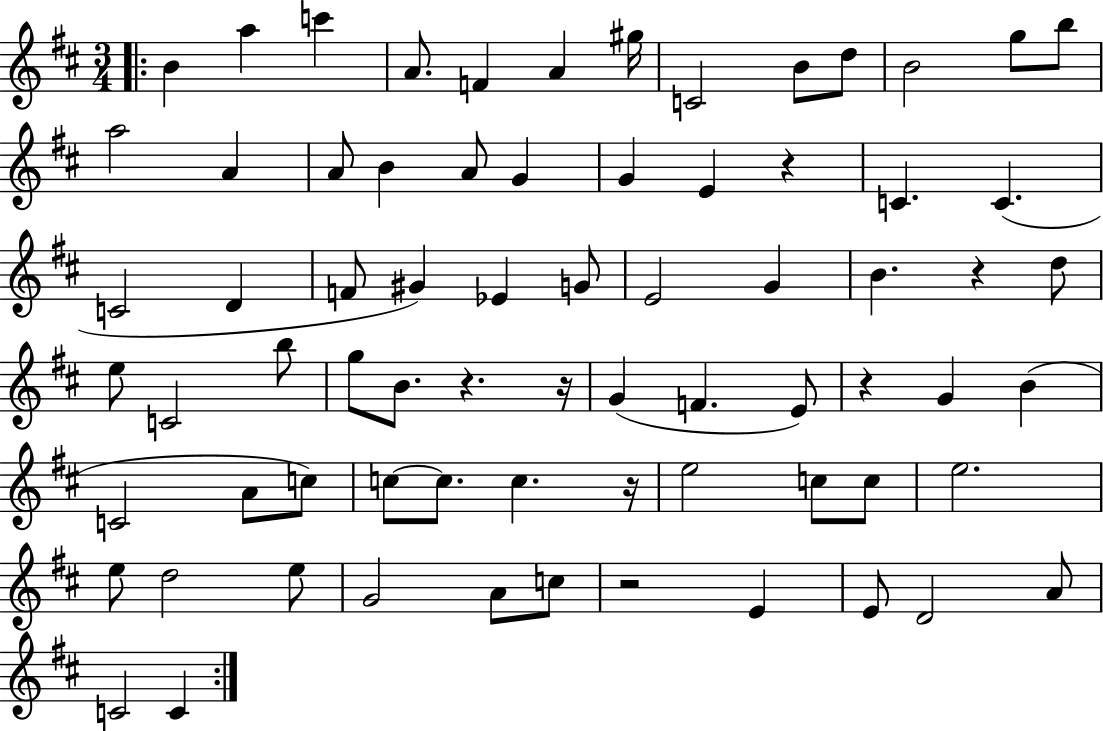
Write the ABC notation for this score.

X:1
T:
M:3/4
L:1/8
K:D
|: B2 a2 =c'2 | A3/2 =F2 A2 ^g/2 | =C4 B d | B4 g b |
a4 A2 | A B2 A G2 | G2 E2 z2 | =C3 (=C3 |
=C4 D2 | =F ^G2) _E2 =G | E4 G2 | B3 z2 d |
e =C4 b | g B3/2 z3 z/2 | (G2 =F3 E) | z2 G2 (B2 |
=C4 A =c) | =c- =c3/2 =c3 z/2 | e4 =c =c | e6 |
e d4 e | G4 A =c | z4 E2 | E D4 A |
=C4 =C2 :|